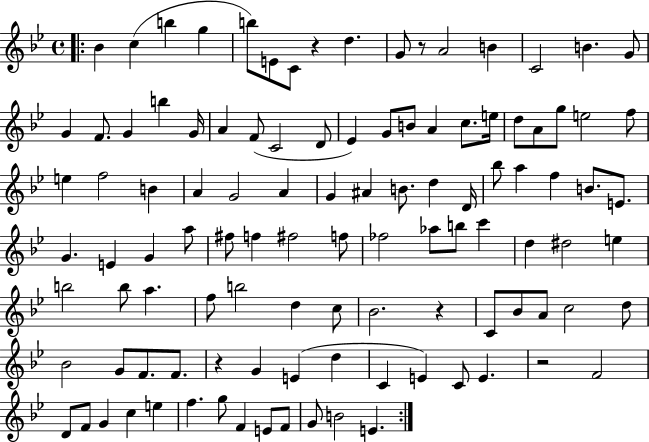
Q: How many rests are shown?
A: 5